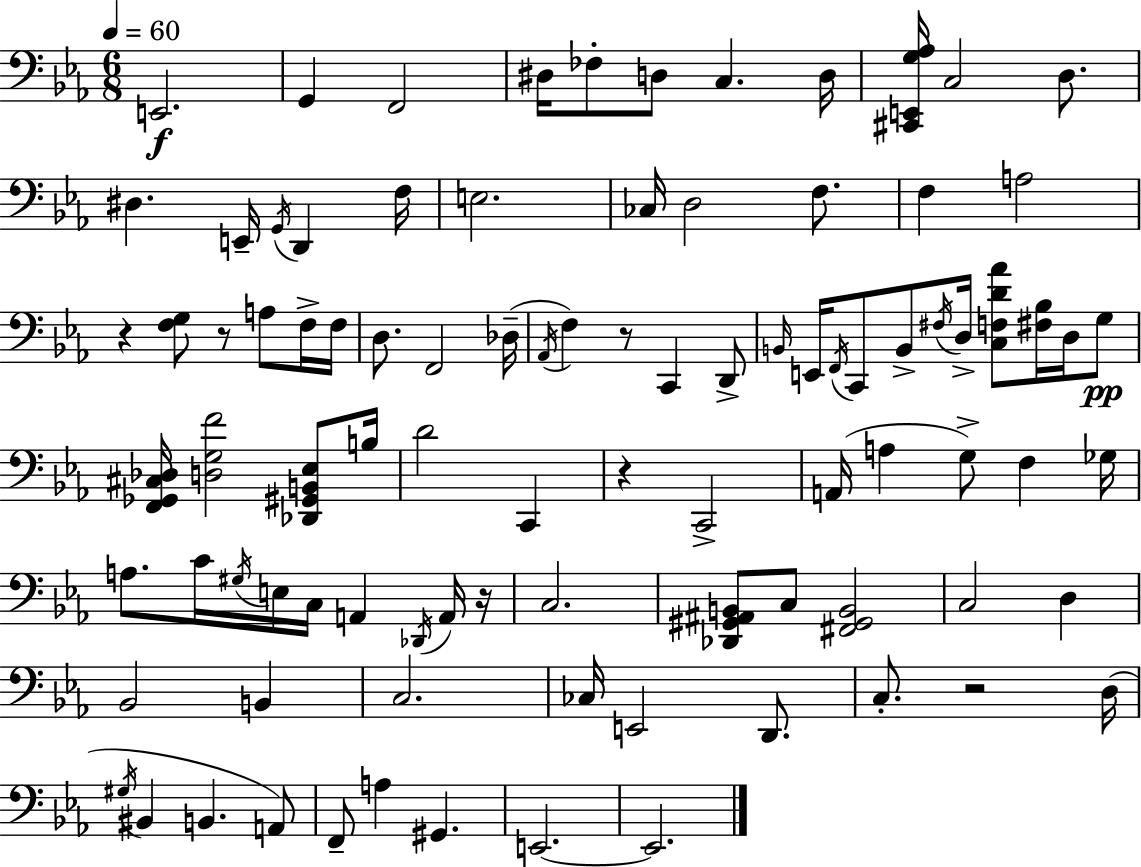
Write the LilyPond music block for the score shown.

{
  \clef bass
  \numericTimeSignature
  \time 6/8
  \key ees \major
  \tempo 4 = 60
  e,2.\f | g,4 f,2 | dis16 fes8-. d8 c4. d16 | <cis, e, g aes>16 c2 d8. | \break dis4. e,16-- \acciaccatura { g,16 } d,4 f16 | e2. | ces16 d2 f8. | f4 a2 | \break r4 <f g>8 r8 a8 f16-> f16 | d8. f,2 des16--( | \acciaccatura { aes,16 } f4) r8 c,4 d,8-> | \grace { b,16 } e,16 \acciaccatura { f,16 } c,8 b,8-> \acciaccatura { fis16 } d16-> <c f d' aes'>8 <fis bes>16 d16 g8\pp | \break <f, ges, cis des>16 <d g f'>2 <des, gis, b, ees>8 b16 | d'2 c,4 | r4 c,2-> | a,16( a4 g8->) f4 ges16 | \break a8. c'16 \acciaccatura { gis16 } e16 c16 a,4 \acciaccatura { des,16 } a,16 r16 | c2. | <des, gis, ais, b,>8 c8 <fis, gis, b,>2 | c2 d4 | \break bes,2 b,4 | c2. | ces16 e,2 d,8. | c8.-. r2 d16( | \break \acciaccatura { gis16 } bis,4 b,4. a,8) | f,8-- a4 gis,4. | e,2.~ | e,2. | \break \bar "|."
}